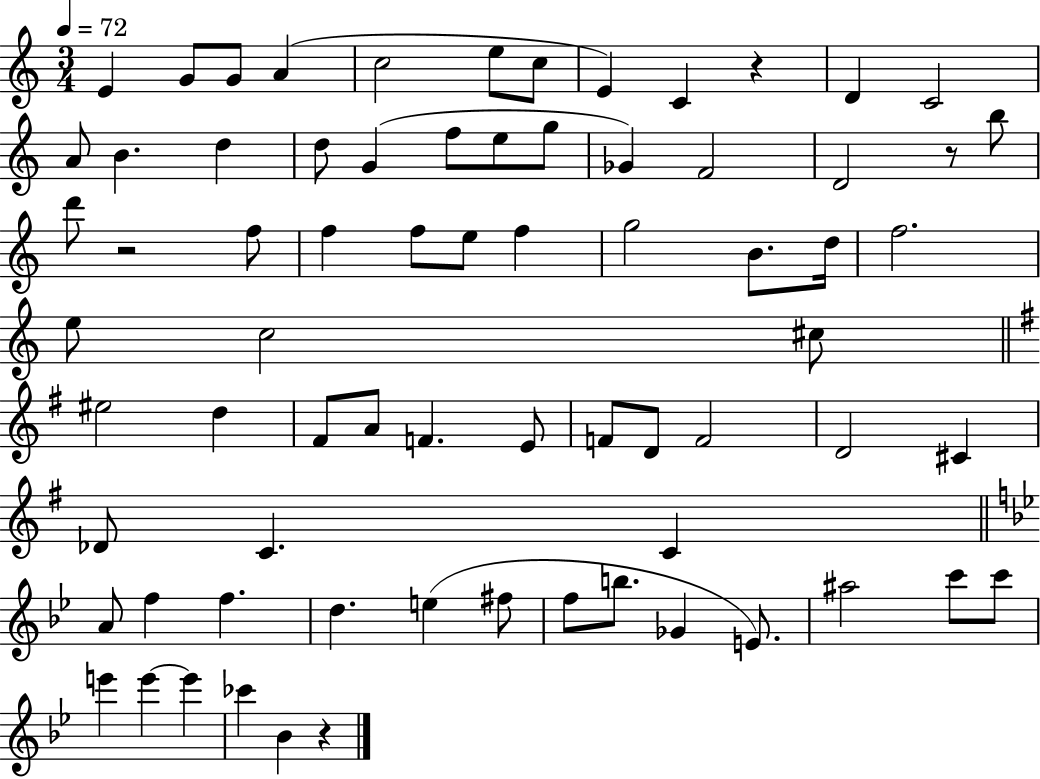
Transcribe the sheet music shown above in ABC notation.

X:1
T:
M:3/4
L:1/8
Q:1/4=72
K:C
E2 G G (A2 | c4 e c | E2) C2 z2 | D2 C4 |
A B3 d2 | d (G2 f e g | _G2) F4 | D4 z b |
d' z4 f | f2 f e f2 | g4 B3/2 d/2 | f6 |
e c4 ^c ||
K:Em
^e4 d2 | F A =F3 E | =F D =F4 | D4 ^C2 |
_D C3 C2 ||
K:Bb
A f2 f3 | d3 (=e2 ^f | f =b3/2 _G2 =E3/2) | ^a4 c' c' |
=e'2 =e'2- =e'2 | _c'2 B2 z2 |]